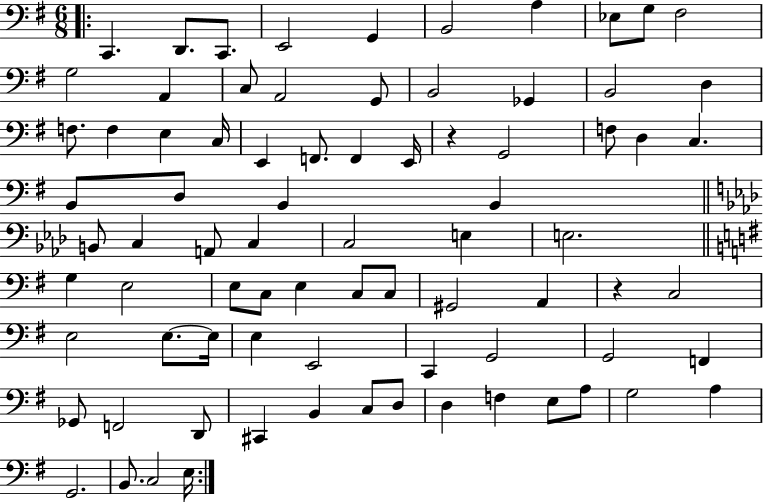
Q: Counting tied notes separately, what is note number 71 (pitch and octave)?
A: E3